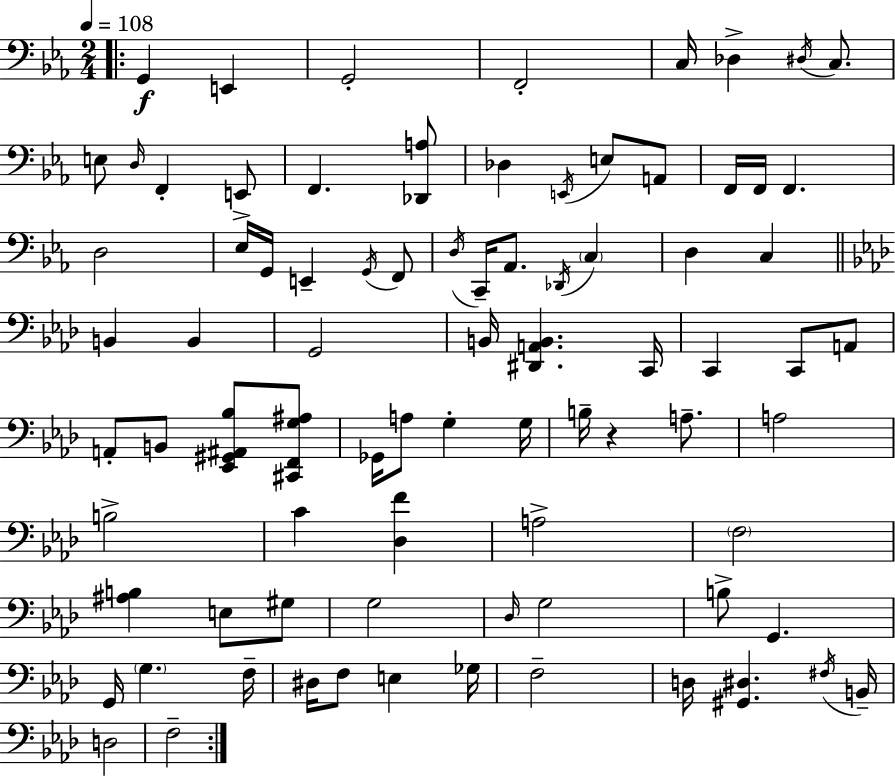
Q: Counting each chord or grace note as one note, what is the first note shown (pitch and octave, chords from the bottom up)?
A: G2